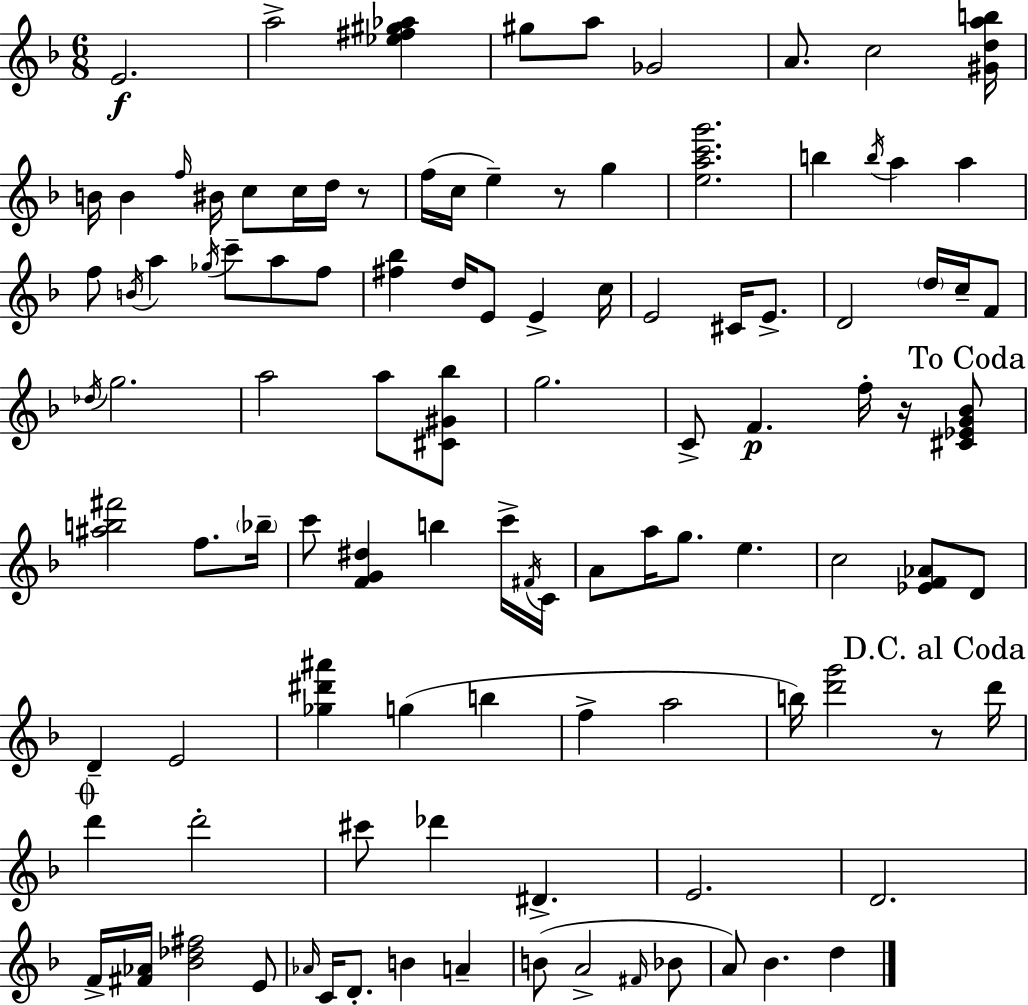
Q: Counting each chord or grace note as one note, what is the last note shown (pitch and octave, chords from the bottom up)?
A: D5